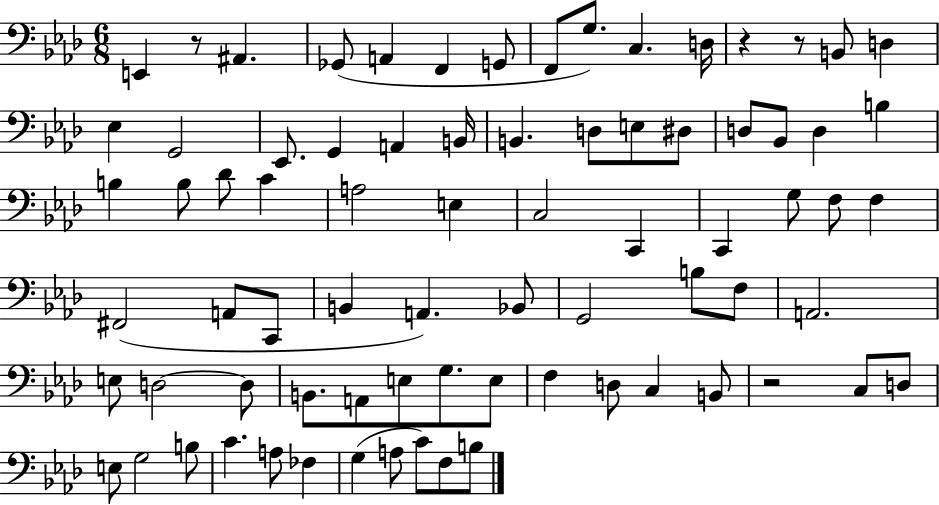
X:1
T:
M:6/8
L:1/8
K:Ab clef=bass
=E,,2 z ^A,,3 | (_G,, =A,,2 F,,2 =G,, | F,, G,3/2) C,3 =D,/2 | z2 z =B,, =D,2 |
E,2 G,,4 | E,,3/2 G,,2 =A,,2 =B,,/2 | =B,,3 =D, =E, ^D, | =D, B,, =D,2 =B,2 |
=B,2 =B, D C2 | =A,4 =E,2 | C,4 C,,2 | C,,2 G, F, F,2 |
(^F,,4 =A,, C,, | =B,,2 =A,,3) _B,, | G,,4 =B, F, | =A,,6 |
=E, =D,4- =D, | =B,,3/2 =A,, =E, G,3/2 =E, | F,2 =D, C,2 =B,, | z4 C, =D, |
=E, G,4 =B, | C3 =A, _F,2 | (G,2 =A, C) F, =B, |]